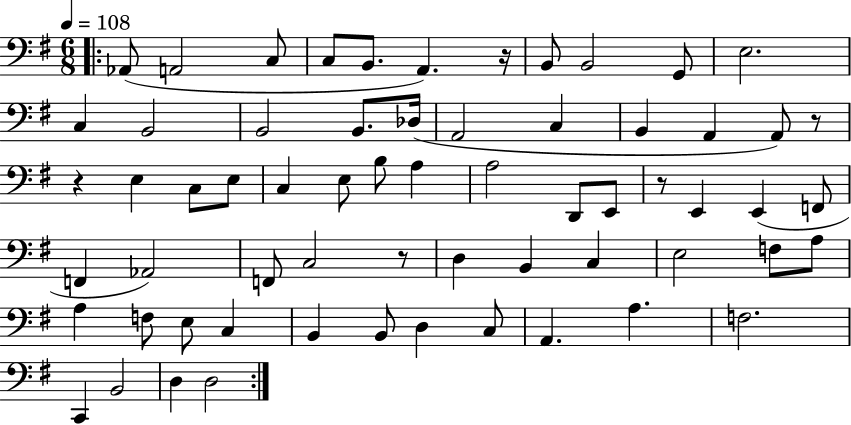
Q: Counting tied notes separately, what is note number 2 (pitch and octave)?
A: A2